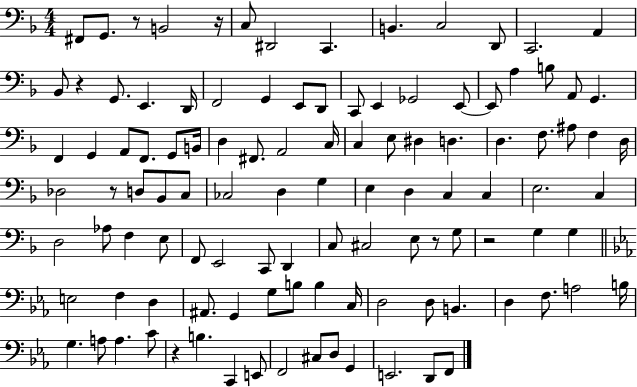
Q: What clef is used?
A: bass